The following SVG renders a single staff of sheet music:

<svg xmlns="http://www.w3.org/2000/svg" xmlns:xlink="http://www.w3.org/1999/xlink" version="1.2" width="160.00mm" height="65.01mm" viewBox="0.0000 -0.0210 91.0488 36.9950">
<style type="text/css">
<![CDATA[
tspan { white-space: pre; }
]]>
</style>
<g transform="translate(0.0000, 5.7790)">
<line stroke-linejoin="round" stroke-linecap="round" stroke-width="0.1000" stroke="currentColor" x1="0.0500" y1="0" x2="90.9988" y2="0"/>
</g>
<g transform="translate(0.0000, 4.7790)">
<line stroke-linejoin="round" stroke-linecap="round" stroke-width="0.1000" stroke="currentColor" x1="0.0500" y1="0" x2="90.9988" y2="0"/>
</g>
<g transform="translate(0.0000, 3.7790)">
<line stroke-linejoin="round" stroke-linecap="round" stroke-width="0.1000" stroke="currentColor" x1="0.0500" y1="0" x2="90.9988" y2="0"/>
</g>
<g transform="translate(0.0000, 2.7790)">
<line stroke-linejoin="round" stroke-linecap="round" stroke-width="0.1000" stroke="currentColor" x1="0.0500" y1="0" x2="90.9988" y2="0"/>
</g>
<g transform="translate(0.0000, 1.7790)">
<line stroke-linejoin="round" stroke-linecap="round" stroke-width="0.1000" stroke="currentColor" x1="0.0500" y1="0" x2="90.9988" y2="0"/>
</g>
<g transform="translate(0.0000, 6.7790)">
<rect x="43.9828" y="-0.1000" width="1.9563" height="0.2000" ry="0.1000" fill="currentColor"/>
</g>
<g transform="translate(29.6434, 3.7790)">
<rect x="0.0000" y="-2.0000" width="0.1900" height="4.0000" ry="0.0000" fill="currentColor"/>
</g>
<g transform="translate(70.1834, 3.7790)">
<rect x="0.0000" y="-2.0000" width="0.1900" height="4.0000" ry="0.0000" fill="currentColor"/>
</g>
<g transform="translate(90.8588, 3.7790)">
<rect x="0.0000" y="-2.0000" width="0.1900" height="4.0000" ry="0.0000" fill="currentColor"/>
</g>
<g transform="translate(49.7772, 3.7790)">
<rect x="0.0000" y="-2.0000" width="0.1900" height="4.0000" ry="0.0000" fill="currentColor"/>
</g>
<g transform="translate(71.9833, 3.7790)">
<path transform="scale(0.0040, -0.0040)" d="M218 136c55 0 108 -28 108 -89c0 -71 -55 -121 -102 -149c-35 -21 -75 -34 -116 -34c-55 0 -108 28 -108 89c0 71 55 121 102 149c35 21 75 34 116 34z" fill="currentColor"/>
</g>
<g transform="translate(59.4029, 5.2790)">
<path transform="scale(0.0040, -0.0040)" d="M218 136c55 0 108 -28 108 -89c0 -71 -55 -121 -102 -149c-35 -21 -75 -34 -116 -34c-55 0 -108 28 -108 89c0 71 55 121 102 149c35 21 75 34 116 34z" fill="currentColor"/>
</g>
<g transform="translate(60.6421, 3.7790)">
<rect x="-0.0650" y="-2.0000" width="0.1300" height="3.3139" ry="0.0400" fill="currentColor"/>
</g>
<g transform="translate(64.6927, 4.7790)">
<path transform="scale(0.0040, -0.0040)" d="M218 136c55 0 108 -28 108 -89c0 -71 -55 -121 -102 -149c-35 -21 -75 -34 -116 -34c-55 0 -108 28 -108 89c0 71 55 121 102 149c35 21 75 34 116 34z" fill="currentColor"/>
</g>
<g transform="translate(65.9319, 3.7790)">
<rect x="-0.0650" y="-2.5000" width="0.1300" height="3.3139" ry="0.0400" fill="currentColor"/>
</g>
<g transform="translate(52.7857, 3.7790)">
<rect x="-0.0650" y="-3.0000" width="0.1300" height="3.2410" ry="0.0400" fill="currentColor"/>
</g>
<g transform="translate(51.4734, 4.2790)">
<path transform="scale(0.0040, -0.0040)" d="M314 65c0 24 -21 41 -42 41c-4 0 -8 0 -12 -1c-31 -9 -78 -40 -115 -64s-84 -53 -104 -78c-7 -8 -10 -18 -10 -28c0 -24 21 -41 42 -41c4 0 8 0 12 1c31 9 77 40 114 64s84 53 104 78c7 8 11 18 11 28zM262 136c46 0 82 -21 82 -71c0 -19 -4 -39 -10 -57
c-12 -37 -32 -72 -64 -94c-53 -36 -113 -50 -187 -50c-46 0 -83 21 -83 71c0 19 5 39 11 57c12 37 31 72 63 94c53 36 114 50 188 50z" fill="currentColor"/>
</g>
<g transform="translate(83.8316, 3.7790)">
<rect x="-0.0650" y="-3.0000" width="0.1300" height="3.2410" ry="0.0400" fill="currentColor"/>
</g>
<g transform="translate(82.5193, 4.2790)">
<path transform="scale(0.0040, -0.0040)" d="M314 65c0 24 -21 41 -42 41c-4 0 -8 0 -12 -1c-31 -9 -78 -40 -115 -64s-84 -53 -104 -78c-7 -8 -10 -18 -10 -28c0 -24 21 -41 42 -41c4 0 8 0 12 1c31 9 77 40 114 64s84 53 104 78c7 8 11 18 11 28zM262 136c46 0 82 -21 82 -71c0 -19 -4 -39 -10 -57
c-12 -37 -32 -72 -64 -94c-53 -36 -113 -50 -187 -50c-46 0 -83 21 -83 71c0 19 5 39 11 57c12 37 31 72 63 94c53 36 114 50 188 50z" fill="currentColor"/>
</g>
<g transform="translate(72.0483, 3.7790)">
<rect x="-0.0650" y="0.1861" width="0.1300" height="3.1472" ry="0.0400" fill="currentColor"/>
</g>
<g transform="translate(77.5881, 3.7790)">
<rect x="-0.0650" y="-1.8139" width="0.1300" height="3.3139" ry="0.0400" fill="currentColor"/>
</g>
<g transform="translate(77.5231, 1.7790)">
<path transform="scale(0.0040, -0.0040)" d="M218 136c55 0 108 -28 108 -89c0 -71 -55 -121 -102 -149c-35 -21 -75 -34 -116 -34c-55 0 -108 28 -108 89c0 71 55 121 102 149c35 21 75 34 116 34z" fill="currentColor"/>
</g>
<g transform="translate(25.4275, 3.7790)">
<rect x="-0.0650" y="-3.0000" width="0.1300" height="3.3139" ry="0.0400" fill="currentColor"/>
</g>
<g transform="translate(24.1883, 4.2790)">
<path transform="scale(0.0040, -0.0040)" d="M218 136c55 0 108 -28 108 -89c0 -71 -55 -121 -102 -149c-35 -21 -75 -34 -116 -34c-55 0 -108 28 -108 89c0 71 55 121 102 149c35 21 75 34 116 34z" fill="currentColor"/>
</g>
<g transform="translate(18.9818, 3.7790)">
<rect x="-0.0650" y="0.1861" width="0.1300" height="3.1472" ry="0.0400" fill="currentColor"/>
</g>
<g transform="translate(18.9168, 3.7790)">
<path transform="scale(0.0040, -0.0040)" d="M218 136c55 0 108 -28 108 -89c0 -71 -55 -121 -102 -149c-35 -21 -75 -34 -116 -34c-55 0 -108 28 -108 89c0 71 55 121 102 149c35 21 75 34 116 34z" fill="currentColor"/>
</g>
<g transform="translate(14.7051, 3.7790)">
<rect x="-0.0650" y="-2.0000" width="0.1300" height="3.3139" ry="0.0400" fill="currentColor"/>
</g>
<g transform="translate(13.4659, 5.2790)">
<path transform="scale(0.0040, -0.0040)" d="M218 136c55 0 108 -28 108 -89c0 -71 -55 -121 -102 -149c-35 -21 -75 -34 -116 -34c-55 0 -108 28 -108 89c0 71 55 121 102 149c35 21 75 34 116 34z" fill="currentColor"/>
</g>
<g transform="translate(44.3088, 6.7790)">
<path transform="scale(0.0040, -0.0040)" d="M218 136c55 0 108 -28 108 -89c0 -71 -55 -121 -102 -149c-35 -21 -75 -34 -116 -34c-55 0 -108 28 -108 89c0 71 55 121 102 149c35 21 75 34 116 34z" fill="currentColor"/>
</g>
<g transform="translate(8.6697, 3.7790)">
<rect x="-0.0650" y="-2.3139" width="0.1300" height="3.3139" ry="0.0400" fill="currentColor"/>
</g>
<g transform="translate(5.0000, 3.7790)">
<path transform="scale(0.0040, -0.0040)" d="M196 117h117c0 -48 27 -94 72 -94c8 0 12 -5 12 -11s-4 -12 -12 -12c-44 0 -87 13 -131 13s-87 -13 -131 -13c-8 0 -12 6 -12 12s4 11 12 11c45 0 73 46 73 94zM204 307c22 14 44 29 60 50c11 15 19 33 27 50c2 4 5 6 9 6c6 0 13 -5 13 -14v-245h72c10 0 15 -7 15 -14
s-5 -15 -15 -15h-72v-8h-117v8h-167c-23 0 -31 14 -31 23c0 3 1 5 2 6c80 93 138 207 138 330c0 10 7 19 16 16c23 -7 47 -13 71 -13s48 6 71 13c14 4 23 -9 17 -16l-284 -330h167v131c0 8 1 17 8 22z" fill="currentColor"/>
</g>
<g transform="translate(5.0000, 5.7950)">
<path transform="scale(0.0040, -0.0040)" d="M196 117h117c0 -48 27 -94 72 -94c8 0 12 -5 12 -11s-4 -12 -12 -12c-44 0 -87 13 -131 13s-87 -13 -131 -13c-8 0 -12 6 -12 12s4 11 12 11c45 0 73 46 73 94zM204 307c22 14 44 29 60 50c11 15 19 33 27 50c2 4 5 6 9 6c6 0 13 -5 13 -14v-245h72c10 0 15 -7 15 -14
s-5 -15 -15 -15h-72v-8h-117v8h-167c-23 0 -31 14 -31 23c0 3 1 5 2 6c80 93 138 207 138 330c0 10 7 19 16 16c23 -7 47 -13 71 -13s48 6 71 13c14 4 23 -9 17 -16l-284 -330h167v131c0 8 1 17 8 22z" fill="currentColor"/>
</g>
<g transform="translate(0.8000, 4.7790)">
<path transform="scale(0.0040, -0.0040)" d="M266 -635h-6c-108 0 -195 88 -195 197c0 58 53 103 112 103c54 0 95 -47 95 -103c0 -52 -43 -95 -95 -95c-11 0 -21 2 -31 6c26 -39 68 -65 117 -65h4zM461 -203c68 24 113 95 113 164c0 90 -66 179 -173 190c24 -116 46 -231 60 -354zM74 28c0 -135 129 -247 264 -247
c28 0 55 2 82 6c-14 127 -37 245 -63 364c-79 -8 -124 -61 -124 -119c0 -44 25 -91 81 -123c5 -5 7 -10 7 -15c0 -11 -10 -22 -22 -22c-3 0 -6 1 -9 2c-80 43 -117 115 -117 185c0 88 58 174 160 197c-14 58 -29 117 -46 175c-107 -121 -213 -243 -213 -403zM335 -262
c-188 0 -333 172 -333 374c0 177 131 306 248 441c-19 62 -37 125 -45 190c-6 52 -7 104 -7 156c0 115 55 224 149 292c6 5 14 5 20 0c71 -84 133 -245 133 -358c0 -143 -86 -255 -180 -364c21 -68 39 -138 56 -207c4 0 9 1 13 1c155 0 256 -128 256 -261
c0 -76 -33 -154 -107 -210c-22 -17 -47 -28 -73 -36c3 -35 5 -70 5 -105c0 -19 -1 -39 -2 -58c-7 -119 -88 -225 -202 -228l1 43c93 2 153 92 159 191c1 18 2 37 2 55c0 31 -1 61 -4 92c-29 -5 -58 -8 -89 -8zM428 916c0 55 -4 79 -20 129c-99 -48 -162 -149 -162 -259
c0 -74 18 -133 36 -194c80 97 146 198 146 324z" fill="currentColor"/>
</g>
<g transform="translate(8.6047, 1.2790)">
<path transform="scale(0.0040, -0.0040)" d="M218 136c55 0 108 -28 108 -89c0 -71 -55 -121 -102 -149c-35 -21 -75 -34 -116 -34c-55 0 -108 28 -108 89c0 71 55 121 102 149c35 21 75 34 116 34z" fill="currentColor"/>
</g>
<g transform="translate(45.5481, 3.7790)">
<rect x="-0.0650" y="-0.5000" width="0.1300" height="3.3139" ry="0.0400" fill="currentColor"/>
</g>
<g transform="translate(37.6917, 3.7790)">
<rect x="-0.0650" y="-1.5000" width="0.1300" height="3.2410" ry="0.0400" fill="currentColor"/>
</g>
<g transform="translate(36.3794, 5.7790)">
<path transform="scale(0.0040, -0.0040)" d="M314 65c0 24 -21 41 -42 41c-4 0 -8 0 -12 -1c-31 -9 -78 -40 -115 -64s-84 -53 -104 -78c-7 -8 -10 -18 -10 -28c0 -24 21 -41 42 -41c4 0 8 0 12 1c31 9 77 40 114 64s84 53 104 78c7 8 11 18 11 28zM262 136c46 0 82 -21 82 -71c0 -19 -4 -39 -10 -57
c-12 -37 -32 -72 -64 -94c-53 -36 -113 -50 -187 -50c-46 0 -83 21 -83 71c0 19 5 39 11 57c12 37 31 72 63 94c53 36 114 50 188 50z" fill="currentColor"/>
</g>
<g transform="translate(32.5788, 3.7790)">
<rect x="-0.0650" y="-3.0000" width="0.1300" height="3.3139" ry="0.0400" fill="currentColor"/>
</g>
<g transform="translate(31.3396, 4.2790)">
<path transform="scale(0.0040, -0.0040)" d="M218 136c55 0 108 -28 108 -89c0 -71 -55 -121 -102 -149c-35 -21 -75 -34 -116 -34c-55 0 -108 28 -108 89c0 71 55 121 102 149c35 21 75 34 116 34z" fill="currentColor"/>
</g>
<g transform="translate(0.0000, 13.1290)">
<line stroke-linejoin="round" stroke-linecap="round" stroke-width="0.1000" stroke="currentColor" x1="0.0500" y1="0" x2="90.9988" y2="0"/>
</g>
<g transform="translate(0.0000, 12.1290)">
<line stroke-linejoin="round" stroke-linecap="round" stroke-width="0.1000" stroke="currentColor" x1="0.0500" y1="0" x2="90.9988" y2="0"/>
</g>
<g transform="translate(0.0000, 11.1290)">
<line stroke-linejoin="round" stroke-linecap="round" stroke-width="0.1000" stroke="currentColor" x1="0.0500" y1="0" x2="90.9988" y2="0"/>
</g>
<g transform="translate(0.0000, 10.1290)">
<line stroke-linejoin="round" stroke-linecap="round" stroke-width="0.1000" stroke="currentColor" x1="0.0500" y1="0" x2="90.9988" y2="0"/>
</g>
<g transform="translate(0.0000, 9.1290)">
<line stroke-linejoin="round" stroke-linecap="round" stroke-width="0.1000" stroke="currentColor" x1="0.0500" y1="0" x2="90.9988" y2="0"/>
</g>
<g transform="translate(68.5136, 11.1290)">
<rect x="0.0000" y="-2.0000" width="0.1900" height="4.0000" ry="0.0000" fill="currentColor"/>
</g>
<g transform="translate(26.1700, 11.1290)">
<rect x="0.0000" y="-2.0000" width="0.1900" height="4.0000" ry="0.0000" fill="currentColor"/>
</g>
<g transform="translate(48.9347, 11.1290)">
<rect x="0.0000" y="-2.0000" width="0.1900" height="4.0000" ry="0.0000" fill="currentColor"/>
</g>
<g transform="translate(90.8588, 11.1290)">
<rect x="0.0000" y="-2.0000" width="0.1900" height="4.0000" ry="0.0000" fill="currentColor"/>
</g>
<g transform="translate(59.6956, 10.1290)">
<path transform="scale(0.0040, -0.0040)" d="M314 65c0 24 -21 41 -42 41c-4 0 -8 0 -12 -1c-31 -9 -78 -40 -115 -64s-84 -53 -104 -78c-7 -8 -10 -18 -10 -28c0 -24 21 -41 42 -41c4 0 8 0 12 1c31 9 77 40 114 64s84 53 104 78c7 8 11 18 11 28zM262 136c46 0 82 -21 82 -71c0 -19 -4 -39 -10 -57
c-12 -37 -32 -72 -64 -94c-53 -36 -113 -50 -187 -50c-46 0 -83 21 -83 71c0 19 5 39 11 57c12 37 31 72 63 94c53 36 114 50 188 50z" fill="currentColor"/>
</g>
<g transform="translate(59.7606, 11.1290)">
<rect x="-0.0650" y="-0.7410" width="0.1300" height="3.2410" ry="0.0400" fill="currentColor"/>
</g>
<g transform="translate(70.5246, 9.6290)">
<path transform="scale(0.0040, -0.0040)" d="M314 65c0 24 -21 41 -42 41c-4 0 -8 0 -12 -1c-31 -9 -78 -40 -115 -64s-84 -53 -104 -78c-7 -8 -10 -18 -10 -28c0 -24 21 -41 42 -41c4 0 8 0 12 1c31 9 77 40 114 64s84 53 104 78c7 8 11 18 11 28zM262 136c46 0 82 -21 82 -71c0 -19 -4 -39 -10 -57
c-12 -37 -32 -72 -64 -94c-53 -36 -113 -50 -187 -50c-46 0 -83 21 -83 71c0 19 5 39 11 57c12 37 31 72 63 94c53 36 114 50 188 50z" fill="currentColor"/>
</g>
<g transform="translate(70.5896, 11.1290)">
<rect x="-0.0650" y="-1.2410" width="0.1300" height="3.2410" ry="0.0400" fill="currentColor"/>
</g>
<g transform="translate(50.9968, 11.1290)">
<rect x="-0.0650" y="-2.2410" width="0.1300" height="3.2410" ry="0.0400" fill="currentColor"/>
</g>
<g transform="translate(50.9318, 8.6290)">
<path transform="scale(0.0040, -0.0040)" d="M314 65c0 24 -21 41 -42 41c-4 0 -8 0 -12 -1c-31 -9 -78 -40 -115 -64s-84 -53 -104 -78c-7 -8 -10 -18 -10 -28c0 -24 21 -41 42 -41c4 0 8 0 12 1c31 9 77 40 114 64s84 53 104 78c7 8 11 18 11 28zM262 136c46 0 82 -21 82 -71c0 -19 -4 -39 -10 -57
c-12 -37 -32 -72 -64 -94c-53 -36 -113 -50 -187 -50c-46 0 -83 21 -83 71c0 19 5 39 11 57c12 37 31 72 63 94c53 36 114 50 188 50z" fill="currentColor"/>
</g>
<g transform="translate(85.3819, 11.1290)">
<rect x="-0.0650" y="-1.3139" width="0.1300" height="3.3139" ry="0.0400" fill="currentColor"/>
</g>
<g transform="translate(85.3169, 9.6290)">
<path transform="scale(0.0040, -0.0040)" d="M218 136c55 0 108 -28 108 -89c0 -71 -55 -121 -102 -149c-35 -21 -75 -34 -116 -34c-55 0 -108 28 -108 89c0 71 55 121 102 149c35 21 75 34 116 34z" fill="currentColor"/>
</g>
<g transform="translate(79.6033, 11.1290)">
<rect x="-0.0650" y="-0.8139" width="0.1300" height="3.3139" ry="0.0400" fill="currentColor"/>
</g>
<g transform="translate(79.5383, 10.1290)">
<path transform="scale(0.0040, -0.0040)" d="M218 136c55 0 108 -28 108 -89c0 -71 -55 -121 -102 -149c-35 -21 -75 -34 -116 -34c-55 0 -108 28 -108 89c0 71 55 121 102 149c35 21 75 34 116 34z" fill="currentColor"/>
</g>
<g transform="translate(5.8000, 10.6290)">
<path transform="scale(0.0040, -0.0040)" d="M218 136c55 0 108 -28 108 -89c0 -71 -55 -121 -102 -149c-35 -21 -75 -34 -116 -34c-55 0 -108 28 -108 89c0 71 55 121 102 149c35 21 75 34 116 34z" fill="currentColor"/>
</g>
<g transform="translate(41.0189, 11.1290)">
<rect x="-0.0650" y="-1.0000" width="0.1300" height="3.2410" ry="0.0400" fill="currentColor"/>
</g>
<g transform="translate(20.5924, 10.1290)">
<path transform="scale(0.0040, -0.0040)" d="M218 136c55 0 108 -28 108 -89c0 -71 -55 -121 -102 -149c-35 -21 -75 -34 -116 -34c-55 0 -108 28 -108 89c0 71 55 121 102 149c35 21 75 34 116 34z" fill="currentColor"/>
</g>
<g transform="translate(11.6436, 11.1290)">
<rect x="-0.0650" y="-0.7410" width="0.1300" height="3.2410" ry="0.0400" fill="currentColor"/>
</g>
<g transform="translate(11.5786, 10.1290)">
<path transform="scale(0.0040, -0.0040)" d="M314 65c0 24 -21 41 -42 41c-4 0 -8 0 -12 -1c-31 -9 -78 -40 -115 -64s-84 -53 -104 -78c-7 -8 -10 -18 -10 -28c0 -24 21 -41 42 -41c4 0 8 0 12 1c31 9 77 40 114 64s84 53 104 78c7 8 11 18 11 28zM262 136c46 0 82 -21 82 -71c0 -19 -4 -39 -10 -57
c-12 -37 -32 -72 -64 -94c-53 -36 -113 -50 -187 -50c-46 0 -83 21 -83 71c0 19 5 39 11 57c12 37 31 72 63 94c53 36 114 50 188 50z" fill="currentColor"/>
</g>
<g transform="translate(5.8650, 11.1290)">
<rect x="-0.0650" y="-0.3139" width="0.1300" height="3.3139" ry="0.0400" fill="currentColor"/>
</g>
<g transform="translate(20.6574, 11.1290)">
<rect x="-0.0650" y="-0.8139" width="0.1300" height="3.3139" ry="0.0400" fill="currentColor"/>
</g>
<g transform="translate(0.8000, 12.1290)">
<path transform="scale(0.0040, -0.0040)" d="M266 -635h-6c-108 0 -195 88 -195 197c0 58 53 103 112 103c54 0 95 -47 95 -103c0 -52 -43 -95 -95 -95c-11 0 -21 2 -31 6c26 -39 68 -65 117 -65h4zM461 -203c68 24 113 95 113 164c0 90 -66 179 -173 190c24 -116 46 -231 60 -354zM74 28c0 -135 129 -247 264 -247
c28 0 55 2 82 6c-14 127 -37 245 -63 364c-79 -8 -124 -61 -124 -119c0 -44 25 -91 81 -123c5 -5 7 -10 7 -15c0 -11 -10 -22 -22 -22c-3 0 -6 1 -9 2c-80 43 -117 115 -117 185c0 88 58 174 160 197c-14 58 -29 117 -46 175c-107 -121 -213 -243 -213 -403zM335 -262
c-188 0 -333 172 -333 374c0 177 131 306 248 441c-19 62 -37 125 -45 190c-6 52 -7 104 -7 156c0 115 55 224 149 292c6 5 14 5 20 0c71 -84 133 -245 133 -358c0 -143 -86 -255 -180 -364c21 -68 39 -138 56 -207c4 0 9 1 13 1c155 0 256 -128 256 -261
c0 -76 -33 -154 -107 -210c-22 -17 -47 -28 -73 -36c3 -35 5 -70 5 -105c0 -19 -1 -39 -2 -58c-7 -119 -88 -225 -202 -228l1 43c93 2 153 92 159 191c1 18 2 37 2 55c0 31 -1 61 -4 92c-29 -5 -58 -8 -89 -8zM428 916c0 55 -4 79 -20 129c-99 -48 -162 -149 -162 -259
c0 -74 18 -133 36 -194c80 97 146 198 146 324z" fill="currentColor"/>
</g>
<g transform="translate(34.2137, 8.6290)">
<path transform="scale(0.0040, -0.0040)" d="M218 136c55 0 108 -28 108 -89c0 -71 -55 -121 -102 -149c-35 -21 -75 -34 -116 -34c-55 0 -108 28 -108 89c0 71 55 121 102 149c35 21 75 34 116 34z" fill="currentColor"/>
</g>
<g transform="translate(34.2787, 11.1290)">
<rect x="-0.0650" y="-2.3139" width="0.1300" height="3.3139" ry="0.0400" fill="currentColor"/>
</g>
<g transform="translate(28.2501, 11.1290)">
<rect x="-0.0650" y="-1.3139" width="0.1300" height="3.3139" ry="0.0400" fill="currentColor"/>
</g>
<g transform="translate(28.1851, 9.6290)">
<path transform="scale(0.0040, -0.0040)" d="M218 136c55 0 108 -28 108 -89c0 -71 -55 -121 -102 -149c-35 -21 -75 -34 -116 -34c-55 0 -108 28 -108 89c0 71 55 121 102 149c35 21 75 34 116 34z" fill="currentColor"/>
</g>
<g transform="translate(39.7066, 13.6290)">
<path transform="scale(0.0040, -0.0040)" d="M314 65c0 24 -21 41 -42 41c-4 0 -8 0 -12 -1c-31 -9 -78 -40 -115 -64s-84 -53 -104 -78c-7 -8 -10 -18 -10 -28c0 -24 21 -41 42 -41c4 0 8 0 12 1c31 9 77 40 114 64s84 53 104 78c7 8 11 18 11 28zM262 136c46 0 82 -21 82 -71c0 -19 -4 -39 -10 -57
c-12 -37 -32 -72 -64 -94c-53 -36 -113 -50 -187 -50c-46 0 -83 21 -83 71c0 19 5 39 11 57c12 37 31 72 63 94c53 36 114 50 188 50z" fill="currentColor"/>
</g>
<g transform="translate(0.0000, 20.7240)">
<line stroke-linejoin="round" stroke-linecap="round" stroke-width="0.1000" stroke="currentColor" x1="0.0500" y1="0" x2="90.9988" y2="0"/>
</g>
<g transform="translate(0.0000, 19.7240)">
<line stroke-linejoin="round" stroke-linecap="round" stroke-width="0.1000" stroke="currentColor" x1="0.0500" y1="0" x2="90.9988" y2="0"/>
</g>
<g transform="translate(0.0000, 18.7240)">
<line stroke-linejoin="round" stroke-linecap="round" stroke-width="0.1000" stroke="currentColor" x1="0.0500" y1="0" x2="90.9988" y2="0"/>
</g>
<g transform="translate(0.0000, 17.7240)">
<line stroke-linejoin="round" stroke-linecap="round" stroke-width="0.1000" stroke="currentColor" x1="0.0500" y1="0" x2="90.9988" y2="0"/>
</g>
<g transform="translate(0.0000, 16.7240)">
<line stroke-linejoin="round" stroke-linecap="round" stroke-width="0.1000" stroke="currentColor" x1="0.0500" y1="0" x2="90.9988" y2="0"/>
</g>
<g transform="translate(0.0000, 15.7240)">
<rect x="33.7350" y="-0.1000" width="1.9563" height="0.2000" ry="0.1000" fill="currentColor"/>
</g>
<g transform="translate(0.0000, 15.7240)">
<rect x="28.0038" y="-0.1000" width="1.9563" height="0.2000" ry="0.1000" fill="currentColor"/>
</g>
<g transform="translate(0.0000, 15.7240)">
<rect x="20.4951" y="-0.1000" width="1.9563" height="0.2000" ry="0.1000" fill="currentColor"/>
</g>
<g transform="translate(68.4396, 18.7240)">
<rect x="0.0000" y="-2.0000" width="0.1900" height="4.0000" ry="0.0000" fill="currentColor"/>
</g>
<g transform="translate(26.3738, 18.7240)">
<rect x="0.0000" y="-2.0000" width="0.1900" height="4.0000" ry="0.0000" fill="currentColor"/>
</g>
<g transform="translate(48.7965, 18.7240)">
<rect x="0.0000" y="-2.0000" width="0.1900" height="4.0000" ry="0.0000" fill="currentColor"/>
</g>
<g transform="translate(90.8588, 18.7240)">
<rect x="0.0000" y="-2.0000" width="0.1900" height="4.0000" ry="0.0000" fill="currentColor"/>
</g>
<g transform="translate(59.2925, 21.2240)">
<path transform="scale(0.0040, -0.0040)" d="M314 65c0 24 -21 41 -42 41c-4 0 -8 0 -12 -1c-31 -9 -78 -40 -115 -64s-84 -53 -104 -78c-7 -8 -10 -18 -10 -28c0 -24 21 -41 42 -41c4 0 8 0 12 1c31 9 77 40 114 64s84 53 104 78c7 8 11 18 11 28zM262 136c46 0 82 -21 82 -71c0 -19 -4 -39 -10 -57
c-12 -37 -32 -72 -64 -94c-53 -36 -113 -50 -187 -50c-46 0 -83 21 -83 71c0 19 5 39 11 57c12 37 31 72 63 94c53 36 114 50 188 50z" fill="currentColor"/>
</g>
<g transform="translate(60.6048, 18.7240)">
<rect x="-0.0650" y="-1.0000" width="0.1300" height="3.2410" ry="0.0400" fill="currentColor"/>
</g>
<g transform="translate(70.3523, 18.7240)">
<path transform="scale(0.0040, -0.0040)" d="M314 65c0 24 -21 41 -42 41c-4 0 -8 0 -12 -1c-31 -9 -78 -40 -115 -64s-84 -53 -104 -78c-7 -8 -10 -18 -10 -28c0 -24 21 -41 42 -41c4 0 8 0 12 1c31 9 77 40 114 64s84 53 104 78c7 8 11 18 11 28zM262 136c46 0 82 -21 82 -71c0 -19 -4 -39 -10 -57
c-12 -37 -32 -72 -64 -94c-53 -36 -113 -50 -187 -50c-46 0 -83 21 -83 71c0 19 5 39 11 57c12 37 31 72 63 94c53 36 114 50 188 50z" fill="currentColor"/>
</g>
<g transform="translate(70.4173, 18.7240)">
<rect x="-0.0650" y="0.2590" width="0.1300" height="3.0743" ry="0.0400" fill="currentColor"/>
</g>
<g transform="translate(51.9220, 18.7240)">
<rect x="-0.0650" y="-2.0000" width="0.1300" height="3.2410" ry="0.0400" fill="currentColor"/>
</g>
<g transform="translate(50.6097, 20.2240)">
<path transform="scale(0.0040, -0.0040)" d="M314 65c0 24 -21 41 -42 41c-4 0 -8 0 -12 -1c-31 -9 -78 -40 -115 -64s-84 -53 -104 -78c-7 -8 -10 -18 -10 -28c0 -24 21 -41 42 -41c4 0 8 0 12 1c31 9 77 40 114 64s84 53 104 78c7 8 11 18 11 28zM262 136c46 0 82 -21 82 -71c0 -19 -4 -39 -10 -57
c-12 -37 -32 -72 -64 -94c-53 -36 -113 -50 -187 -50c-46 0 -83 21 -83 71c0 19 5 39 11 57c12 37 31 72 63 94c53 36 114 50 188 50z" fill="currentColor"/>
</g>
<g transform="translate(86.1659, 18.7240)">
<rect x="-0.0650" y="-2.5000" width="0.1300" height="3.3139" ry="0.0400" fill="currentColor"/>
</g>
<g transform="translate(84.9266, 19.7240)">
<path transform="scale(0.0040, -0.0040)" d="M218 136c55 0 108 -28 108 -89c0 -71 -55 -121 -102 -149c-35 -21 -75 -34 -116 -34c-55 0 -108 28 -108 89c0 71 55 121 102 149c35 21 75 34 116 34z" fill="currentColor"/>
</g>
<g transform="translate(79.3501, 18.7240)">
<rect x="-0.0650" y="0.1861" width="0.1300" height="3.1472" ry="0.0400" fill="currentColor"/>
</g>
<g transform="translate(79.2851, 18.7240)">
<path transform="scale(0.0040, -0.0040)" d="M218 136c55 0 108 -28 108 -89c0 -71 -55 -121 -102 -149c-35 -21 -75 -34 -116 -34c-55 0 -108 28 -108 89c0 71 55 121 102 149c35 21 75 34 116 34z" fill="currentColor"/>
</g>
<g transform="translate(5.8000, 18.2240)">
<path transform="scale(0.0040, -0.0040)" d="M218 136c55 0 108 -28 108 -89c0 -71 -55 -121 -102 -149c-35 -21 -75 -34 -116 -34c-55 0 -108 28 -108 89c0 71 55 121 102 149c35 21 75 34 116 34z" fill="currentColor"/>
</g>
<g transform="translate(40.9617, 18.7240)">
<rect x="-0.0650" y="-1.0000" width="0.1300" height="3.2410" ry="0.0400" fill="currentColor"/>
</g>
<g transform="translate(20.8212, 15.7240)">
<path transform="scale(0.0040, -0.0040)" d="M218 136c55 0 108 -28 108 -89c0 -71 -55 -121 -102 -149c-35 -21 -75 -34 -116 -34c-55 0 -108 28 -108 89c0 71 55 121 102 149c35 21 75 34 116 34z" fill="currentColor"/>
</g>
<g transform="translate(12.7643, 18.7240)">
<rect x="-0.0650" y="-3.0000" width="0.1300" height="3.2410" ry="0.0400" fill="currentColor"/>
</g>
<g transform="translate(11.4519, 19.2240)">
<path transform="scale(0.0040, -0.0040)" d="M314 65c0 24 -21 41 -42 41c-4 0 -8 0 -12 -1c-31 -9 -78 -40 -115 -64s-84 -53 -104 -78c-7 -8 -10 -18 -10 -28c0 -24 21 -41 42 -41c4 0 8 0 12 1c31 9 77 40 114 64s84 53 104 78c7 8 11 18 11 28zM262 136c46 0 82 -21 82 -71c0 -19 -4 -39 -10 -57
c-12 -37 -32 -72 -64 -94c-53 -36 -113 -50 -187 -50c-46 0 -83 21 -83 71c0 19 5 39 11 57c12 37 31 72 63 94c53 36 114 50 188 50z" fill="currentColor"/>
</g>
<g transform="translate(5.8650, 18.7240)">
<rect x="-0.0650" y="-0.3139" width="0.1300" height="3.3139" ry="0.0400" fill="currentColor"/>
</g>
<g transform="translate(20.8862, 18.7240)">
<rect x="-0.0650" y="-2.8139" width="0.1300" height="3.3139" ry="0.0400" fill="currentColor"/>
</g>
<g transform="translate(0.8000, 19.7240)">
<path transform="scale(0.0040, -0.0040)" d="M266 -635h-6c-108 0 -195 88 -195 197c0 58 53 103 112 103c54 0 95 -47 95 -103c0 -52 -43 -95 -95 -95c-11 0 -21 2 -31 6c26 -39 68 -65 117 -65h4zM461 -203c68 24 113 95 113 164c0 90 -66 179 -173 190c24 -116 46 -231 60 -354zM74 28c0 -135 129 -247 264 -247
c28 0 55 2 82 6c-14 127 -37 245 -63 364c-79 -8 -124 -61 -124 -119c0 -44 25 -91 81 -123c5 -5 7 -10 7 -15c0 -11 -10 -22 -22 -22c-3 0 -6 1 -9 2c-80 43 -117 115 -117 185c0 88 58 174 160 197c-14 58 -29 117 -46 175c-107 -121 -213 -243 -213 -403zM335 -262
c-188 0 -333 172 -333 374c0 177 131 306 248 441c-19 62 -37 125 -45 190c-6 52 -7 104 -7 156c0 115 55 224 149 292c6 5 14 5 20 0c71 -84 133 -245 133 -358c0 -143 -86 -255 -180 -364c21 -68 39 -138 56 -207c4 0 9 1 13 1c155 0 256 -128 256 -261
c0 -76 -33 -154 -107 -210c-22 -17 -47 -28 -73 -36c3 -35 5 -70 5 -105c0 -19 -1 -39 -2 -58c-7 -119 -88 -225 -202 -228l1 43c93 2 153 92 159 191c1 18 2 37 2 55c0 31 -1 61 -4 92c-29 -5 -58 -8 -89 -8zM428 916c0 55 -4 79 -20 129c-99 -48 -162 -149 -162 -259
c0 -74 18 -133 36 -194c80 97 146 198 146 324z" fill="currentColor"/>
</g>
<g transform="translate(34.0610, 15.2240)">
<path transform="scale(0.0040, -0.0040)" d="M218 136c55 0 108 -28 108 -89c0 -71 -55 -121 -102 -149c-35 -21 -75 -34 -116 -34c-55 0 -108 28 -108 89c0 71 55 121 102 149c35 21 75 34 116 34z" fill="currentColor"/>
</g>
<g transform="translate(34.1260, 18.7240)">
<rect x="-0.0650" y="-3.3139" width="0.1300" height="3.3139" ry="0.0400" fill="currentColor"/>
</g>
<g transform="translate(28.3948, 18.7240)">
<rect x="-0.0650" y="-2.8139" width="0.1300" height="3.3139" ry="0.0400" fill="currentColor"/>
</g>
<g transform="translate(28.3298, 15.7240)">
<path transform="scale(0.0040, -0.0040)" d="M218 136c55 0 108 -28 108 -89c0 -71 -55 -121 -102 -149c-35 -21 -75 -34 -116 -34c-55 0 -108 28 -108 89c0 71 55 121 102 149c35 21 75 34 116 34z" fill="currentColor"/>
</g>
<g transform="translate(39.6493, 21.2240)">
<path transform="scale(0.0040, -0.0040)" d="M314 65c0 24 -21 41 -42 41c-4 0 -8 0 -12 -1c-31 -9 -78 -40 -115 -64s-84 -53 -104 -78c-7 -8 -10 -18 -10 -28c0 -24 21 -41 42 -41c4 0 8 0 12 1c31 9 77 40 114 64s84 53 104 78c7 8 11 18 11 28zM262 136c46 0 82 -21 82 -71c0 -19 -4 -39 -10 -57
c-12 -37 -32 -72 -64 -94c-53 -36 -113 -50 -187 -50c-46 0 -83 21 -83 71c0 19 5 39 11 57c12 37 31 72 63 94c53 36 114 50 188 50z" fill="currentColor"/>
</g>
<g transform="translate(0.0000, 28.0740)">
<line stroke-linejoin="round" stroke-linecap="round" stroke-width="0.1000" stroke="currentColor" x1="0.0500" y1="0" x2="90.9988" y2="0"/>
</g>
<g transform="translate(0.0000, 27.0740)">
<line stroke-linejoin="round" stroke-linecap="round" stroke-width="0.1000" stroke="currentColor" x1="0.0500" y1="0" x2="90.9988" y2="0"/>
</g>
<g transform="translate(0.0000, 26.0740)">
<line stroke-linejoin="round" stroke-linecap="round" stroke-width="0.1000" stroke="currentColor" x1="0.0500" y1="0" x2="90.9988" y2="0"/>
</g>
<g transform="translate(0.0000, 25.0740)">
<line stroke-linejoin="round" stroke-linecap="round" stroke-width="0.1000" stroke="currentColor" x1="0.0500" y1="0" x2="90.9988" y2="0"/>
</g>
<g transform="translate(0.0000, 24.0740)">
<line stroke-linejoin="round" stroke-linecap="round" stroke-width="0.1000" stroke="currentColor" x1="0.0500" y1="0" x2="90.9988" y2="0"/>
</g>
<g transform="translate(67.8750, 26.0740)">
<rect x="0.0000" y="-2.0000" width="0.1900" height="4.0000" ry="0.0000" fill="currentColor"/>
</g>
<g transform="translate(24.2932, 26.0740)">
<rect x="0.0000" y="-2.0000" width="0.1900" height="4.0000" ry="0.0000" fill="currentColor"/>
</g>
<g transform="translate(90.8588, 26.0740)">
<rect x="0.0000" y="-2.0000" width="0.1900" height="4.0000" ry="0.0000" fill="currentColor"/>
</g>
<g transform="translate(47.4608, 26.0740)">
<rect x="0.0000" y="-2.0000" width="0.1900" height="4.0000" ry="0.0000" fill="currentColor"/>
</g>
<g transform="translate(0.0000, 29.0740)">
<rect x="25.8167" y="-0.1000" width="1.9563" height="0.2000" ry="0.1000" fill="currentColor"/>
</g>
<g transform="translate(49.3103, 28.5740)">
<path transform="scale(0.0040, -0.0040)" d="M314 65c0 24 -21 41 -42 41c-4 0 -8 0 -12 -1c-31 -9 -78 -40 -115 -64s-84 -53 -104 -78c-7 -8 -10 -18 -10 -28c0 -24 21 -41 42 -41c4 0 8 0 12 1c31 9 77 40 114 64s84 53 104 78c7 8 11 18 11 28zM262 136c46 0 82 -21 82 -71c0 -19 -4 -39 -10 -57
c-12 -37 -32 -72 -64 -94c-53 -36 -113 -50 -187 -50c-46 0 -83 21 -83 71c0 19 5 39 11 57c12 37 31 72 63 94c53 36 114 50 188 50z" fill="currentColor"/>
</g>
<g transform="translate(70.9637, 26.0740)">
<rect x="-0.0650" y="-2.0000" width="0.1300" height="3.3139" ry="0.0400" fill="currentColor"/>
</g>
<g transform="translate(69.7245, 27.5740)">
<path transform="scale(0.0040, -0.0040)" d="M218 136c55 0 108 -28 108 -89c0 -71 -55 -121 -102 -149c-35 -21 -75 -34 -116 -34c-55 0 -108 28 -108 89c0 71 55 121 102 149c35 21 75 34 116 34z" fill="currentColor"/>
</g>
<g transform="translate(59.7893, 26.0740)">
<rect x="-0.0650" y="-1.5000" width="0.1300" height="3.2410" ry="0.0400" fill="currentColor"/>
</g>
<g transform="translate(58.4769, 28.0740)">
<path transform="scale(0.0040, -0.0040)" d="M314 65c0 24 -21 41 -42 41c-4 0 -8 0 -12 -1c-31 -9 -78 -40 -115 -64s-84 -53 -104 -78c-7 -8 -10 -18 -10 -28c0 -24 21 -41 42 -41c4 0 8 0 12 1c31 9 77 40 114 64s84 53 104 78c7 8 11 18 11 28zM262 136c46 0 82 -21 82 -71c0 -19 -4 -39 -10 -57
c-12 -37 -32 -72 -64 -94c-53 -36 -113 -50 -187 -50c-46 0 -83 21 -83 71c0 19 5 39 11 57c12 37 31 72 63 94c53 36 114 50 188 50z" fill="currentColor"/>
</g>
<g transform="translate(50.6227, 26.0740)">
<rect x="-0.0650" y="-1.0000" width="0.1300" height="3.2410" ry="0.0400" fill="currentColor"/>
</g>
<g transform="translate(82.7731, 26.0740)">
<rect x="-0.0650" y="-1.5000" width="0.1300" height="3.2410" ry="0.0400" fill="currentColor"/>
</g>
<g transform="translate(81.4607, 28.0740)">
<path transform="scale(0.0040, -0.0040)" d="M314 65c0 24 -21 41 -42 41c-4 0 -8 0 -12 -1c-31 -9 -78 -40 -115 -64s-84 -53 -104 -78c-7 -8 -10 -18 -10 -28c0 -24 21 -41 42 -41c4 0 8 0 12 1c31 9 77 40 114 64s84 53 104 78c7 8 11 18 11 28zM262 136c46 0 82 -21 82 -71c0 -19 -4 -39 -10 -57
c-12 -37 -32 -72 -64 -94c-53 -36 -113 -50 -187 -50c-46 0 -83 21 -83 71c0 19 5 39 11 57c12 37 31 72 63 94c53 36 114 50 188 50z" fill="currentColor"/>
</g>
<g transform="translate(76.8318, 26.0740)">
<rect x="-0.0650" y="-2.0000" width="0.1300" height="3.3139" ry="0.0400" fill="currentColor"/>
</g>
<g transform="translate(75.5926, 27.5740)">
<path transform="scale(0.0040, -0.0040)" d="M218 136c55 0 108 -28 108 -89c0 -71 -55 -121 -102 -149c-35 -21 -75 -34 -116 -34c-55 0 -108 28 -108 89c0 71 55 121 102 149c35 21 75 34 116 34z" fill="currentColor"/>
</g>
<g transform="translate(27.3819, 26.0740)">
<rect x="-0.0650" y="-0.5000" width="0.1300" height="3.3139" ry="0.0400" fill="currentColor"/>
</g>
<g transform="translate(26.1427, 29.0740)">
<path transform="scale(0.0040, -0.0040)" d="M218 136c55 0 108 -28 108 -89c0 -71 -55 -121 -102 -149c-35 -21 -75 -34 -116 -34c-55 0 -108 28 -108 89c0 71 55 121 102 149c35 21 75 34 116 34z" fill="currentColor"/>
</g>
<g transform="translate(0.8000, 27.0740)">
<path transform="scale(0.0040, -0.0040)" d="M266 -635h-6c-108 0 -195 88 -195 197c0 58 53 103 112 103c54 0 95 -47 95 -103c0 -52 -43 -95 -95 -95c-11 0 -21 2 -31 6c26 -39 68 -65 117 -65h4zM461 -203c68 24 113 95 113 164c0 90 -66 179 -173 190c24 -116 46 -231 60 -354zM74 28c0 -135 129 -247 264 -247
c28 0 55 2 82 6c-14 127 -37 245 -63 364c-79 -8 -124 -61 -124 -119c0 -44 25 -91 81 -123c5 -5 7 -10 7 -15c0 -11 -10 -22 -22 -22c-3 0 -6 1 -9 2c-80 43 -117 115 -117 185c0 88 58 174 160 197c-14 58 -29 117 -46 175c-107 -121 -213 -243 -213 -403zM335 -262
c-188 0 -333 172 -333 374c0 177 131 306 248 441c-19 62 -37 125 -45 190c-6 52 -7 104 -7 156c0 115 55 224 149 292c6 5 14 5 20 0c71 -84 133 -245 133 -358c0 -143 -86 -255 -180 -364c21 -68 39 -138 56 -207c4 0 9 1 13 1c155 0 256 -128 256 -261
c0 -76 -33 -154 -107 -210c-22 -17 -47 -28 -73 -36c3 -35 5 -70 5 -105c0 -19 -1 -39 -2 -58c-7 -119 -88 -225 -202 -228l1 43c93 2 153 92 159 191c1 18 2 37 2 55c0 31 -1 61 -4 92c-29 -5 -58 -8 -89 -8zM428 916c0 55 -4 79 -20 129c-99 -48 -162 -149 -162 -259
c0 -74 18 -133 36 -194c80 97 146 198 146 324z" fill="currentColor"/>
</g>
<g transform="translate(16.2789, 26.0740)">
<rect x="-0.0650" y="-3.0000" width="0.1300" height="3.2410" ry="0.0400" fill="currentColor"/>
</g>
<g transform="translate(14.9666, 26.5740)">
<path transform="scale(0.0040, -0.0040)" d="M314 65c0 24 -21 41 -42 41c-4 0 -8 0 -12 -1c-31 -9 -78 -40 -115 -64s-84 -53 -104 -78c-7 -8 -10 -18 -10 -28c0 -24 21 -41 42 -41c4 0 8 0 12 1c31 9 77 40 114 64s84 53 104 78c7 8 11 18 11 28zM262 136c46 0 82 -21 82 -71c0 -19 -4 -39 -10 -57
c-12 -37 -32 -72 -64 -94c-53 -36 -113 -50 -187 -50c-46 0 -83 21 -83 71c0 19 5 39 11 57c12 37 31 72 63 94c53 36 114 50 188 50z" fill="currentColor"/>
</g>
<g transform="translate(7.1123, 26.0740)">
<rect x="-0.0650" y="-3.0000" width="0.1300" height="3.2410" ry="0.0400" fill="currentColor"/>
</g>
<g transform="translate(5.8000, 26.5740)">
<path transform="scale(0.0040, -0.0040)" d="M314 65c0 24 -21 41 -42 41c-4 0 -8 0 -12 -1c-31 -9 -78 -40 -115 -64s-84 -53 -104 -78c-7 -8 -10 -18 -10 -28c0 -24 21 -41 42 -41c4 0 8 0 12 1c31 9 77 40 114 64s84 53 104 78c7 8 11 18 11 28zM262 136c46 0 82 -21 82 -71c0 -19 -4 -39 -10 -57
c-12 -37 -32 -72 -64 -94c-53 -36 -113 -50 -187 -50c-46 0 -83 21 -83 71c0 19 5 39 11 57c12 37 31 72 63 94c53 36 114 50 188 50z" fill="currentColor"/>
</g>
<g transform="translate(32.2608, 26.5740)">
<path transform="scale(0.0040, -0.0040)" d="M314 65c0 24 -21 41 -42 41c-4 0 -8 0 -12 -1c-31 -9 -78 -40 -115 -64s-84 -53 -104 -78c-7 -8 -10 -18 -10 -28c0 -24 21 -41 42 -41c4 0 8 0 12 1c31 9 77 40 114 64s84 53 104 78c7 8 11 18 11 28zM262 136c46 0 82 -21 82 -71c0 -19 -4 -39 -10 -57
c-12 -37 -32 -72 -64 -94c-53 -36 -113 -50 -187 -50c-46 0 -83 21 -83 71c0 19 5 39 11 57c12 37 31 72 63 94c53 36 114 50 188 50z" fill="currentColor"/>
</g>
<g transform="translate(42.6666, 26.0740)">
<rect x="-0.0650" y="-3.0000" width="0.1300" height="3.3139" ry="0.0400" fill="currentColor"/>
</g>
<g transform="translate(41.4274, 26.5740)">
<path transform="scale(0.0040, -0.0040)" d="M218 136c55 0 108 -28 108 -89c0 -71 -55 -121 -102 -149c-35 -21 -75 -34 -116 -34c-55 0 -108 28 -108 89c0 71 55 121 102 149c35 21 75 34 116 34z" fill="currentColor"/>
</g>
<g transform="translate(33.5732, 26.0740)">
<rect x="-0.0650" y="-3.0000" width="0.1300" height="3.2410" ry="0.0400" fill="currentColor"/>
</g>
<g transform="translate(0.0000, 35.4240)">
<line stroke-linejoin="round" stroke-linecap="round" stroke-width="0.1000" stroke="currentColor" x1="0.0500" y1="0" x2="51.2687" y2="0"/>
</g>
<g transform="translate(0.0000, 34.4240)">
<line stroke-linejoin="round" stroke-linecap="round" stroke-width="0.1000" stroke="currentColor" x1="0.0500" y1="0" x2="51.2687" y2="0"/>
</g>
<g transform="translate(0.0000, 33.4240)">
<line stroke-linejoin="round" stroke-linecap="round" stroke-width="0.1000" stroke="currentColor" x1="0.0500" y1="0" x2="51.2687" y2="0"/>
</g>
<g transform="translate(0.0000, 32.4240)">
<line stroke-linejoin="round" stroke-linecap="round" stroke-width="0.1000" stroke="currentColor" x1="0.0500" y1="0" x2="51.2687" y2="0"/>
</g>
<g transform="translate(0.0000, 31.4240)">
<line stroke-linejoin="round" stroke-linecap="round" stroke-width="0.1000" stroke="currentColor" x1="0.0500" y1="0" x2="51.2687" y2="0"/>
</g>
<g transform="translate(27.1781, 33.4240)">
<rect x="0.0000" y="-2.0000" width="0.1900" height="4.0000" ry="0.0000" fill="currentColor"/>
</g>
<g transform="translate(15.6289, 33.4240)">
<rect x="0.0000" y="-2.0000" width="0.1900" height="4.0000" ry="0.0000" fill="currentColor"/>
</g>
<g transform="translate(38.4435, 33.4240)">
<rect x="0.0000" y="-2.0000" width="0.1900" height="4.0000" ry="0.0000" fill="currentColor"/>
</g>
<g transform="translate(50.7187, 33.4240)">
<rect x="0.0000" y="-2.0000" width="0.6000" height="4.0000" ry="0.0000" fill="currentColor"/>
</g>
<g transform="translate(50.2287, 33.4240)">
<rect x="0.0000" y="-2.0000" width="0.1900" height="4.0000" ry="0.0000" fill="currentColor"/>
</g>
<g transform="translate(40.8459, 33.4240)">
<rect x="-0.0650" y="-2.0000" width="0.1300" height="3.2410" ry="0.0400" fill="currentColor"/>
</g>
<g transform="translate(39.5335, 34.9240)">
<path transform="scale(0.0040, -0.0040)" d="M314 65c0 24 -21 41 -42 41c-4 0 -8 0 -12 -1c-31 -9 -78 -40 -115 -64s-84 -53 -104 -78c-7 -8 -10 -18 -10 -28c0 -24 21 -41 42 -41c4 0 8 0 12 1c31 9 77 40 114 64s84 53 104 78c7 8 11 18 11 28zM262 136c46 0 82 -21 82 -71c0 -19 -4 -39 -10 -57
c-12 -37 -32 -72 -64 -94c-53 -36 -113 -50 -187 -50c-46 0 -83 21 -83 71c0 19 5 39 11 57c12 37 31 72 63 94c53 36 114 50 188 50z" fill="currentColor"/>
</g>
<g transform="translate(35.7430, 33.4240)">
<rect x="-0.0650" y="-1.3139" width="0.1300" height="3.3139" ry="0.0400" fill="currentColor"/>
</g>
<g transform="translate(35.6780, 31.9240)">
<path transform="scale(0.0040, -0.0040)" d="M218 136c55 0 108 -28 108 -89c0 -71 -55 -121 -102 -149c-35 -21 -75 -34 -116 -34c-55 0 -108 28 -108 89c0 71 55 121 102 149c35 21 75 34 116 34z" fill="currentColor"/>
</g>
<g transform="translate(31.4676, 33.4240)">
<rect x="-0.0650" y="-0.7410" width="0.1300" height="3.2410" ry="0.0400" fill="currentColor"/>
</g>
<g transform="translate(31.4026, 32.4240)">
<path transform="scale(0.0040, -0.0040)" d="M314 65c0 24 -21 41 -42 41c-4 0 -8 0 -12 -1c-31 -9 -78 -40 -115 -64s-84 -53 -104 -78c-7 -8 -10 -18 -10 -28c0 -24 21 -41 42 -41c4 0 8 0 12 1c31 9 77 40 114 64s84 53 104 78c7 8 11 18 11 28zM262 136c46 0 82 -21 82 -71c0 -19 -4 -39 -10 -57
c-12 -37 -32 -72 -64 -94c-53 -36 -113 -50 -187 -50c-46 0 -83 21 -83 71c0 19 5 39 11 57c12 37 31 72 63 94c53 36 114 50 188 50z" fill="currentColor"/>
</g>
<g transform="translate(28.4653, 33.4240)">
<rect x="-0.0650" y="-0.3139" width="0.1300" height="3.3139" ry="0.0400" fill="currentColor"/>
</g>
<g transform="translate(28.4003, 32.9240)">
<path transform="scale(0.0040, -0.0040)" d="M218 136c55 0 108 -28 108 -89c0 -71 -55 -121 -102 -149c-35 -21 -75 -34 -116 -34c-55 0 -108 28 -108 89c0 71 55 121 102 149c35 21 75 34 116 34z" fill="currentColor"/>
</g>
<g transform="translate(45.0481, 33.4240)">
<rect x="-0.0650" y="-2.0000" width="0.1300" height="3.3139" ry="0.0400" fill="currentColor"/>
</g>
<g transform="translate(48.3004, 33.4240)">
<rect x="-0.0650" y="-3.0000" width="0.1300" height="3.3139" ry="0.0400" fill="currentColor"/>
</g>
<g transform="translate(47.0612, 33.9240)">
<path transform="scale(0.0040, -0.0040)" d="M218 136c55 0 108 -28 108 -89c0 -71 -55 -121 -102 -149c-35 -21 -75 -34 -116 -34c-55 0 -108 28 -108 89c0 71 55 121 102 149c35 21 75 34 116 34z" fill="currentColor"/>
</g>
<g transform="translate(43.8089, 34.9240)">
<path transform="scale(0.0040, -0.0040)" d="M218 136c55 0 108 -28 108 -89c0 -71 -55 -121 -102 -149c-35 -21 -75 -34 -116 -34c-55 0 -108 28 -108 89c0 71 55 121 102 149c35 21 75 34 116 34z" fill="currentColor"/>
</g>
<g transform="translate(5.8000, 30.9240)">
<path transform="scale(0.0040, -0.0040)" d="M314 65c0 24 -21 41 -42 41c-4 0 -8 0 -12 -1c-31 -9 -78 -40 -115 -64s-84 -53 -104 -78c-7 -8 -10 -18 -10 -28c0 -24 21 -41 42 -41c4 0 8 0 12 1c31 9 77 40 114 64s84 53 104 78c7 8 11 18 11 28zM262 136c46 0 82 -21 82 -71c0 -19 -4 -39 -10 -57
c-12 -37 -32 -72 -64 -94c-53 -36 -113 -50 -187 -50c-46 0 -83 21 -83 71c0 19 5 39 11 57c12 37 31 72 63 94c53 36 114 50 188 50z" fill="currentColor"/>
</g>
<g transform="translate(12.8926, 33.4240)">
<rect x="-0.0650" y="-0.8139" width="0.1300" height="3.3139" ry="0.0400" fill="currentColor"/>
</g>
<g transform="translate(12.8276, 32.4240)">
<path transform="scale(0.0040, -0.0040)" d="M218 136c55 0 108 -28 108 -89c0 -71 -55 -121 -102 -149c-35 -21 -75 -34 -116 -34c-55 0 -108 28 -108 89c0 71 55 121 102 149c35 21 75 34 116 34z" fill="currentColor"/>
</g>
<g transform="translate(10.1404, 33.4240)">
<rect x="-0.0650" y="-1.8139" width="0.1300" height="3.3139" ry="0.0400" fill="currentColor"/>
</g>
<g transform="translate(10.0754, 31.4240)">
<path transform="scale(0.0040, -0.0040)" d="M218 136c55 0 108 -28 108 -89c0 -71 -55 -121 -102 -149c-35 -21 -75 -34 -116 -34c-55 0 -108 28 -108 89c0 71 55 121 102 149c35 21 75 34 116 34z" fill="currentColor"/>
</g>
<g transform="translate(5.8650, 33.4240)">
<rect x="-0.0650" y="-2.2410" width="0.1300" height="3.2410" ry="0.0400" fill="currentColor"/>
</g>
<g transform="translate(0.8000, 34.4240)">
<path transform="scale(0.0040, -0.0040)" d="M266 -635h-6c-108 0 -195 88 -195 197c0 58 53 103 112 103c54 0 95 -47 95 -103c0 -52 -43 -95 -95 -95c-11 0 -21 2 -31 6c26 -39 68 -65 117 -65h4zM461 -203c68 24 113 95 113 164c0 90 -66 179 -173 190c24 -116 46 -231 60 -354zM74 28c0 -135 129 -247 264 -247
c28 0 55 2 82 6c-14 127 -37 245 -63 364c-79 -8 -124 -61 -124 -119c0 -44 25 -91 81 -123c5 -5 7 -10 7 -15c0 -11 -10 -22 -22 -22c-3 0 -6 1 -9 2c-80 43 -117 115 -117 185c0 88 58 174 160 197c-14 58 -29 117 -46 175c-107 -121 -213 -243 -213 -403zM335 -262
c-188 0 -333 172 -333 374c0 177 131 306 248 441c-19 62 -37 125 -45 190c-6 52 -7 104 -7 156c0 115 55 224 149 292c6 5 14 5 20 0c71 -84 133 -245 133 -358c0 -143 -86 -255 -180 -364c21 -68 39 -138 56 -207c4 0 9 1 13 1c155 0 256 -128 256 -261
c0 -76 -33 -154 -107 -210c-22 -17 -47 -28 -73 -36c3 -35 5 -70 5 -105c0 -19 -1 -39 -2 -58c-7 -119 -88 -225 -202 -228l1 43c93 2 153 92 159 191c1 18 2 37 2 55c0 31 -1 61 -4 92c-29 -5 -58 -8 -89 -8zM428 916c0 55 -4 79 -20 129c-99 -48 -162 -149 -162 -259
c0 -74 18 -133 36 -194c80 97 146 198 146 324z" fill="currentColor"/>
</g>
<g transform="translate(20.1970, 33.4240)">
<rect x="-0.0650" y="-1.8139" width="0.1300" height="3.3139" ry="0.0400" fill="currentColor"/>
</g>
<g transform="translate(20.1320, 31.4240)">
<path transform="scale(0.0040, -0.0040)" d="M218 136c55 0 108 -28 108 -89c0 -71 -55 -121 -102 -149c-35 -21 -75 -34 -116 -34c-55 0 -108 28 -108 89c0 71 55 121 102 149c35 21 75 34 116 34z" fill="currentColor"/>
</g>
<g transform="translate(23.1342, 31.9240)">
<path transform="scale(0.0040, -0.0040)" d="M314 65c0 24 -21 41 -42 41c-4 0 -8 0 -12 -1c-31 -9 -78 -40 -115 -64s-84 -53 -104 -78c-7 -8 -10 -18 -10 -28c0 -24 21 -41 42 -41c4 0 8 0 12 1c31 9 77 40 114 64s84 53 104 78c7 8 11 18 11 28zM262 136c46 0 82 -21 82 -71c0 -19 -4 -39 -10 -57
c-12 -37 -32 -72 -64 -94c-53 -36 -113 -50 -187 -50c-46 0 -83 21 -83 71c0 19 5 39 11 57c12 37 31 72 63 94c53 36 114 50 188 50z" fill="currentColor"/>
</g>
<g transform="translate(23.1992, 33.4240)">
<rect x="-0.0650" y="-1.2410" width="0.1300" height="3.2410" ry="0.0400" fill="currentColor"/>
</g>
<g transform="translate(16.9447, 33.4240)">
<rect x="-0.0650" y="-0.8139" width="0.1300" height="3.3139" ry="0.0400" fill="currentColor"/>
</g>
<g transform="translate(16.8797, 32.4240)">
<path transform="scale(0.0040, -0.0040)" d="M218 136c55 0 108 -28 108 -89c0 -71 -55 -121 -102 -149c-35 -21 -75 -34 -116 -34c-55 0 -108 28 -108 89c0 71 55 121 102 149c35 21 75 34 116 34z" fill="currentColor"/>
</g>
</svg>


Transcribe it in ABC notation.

X:1
T:
M:4/4
L:1/8
K:C
g2 F2 B2 A2 | A2 E4 C2 | A4 F2 G2 | B2 f2 A4 |
c2 d4 d2 | e2 g2 D4 | g4 d4 | e4 d2 e2 |
c2 A4 a2 | a2 b2 D4 | F4 D4 | B4 B2 G2 |
A4 A4 | C2 A4 A2 | D4 E4 | F2 F2 E4 |
g4 f2 d2 | d2 f2 e4 | c2 d4 e2 | F4 F2 A2 |]